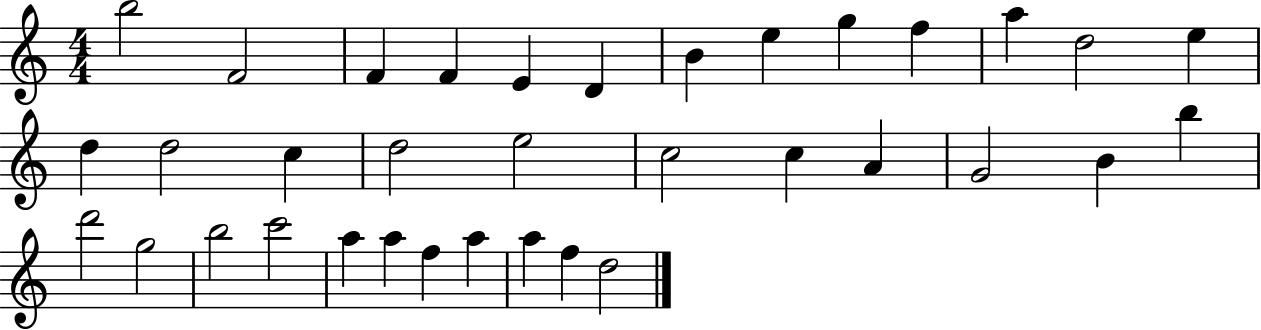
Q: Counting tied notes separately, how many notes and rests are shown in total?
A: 35